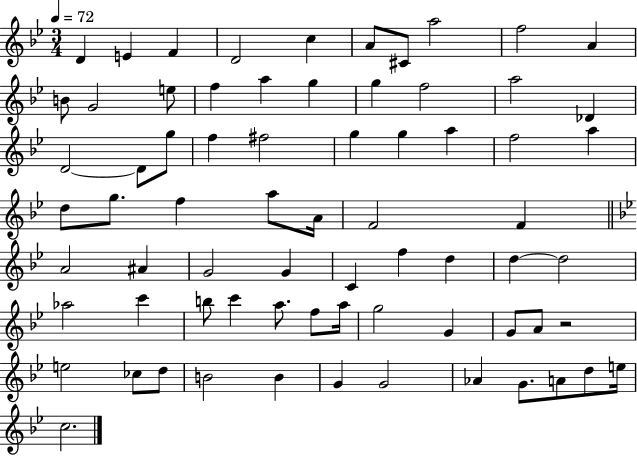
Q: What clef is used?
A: treble